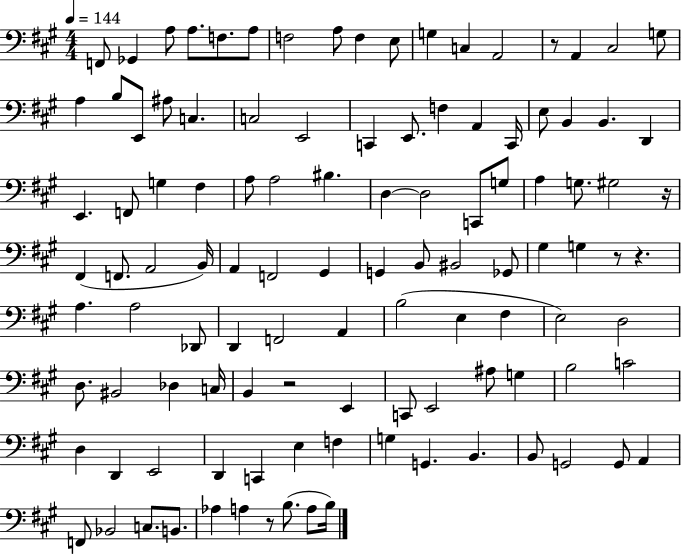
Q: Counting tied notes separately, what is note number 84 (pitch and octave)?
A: D2